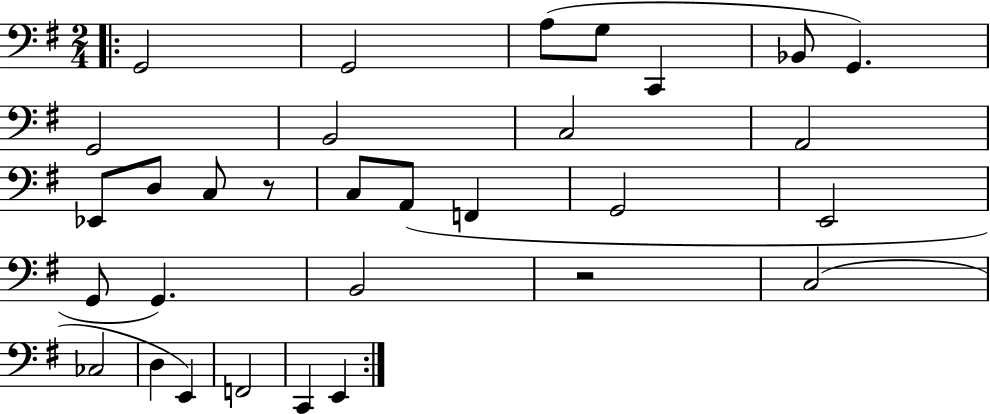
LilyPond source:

{
  \clef bass
  \numericTimeSignature
  \time 2/4
  \key g \major
  \repeat volta 2 { \bar ".|:" g,2 | g,2 | a8( g8 c,4 | bes,8 g,4.) | \break g,2 | b,2 | c2 | a,2 | \break ees,8 d8 c8 r8 | c8 a,8( f,4 | g,2 | e,2 | \break g,8 g,4.) | b,2 | r2 | c2( | \break ces2 | d4 e,4) | f,2 | c,4 e,4 | \break }
}